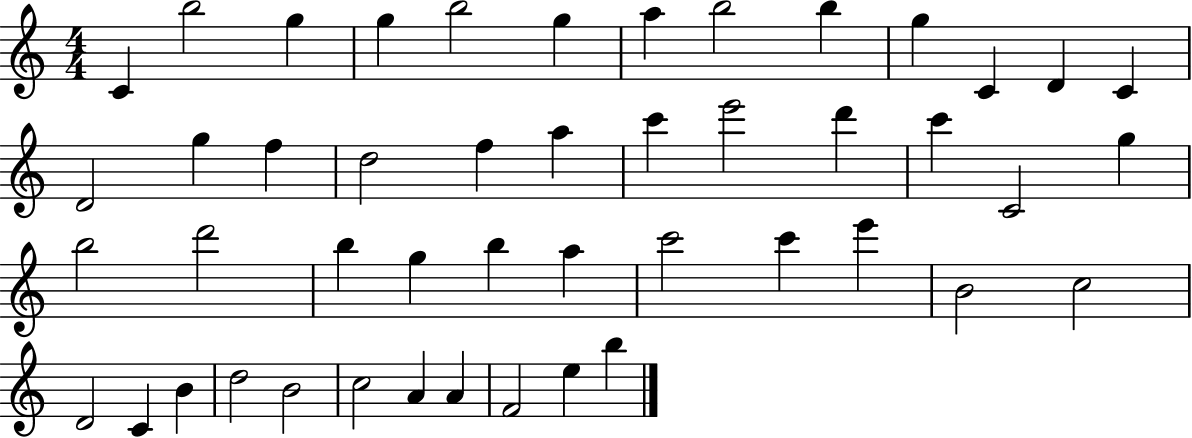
{
  \clef treble
  \numericTimeSignature
  \time 4/4
  \key c \major
  c'4 b''2 g''4 | g''4 b''2 g''4 | a''4 b''2 b''4 | g''4 c'4 d'4 c'4 | \break d'2 g''4 f''4 | d''2 f''4 a''4 | c'''4 e'''2 d'''4 | c'''4 c'2 g''4 | \break b''2 d'''2 | b''4 g''4 b''4 a''4 | c'''2 c'''4 e'''4 | b'2 c''2 | \break d'2 c'4 b'4 | d''2 b'2 | c''2 a'4 a'4 | f'2 e''4 b''4 | \break \bar "|."
}